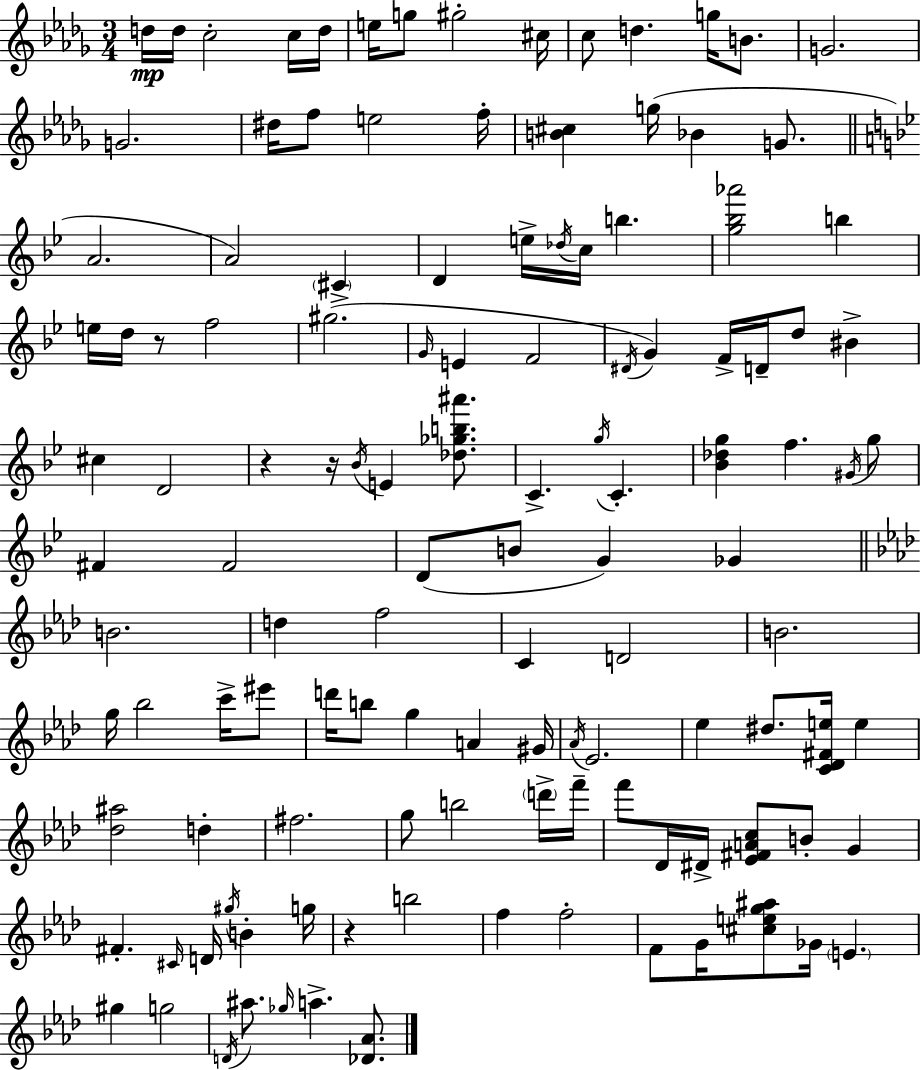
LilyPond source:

{
  \clef treble
  \numericTimeSignature
  \time 3/4
  \key bes \minor
  d''16\mp d''16 c''2-. c''16 d''16 | e''16 g''8 gis''2-. cis''16 | c''8 d''4. g''16 b'8. | g'2. | \break g'2. | dis''16 f''8 e''2 f''16-. | <b' cis''>4 g''16( bes'4 g'8. | \bar "||" \break \key g \minor a'2. | a'2) \parenthesize cis'4-> | d'4 e''16-> \acciaccatura { des''16 } c''16 b''4. | <g'' bes'' aes'''>2 b''4 | \break e''16 d''16 r8 f''2 | gis''2.( | \grace { g'16 } e'4 f'2 | \acciaccatura { dis'16 }) g'4 f'16-> d'16-- d''8 bis'4-> | \break cis''4 d'2 | r4 r16 \acciaccatura { bes'16 } e'4 <des'' ges'' b'' ais'''>8. | c'4.-> \acciaccatura { g''16 } c'4.-. | <bes' des'' g''>4 f''4. \acciaccatura { gis'16 } g''8 | \break fis'4 fis'2 | d'8( b'8 g'4) ges'4 | \bar "||" \break \key aes \major b'2. | d''4 f''2 | c'4 d'2 | b'2. | \break g''16 bes''2 c'''16-> eis'''8 | d'''16 b''8 g''4 a'4 gis'16 | \acciaccatura { aes'16 } ees'2. | ees''4 dis''8. <c' des' fis' e''>16 e''4 | \break <des'' ais''>2 d''4-. | fis''2. | g''8 b''2 \parenthesize d'''16-> f'''16-- | f'''8 des'16 dis'16-> <ees' fis' a' c''>8 b'8-. g'4 | \break fis'4.-. \grace { cis'16 } d'16 \acciaccatura { gis''16 } b'4-. g''16 | r4 b''2 | f''4 f''2-. | f'8 g'16 <cis'' e'' g'' ais''>8 ges'16 \parenthesize e'4. | \break gis''4 g''2 | \acciaccatura { d'16 } ais''8. \grace { ges''16 } a''4.-> <des' aes'>8. | \bar "|."
}